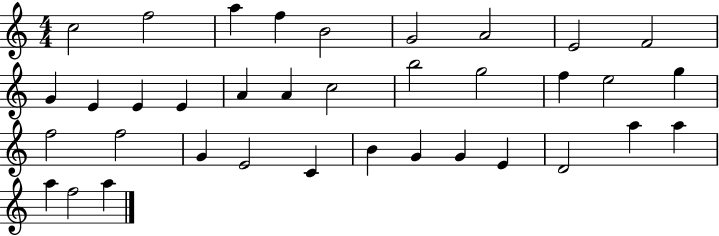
C5/h F5/h A5/q F5/q B4/h G4/h A4/h E4/h F4/h G4/q E4/q E4/q E4/q A4/q A4/q C5/h B5/h G5/h F5/q E5/h G5/q F5/h F5/h G4/q E4/h C4/q B4/q G4/q G4/q E4/q D4/h A5/q A5/q A5/q F5/h A5/q